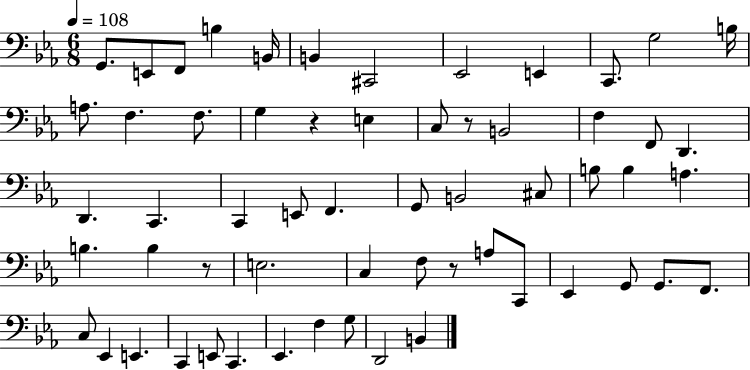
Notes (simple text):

G2/e. E2/e F2/e B3/q B2/s B2/q C#2/h Eb2/h E2/q C2/e. G3/h B3/s A3/e. F3/q. F3/e. G3/q R/q E3/q C3/e R/e B2/h F3/q F2/e D2/q. D2/q. C2/q. C2/q E2/e F2/q. G2/e B2/h C#3/e B3/e B3/q A3/q. B3/q. B3/q R/e E3/h. C3/q F3/e R/e A3/e C2/e Eb2/q G2/e G2/e. F2/e. C3/e Eb2/q E2/q. C2/q E2/e C2/q. Eb2/q. F3/q G3/e D2/h B2/q